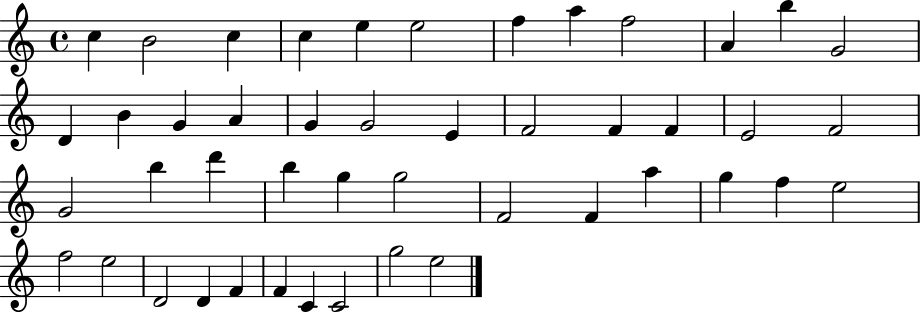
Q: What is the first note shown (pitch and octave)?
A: C5